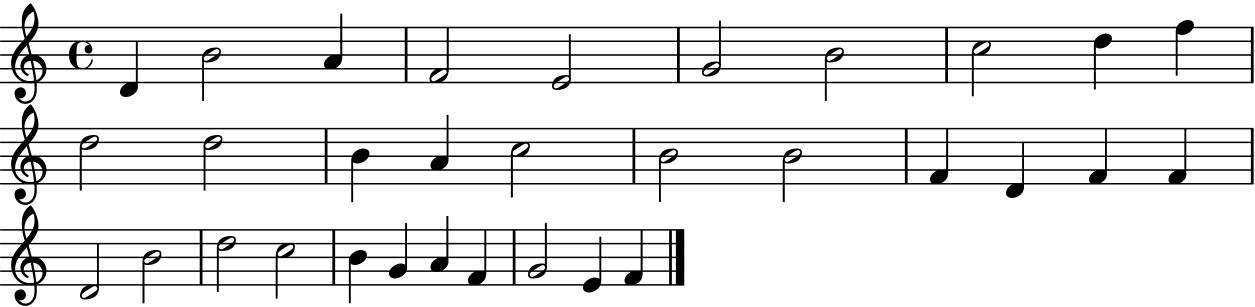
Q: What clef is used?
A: treble